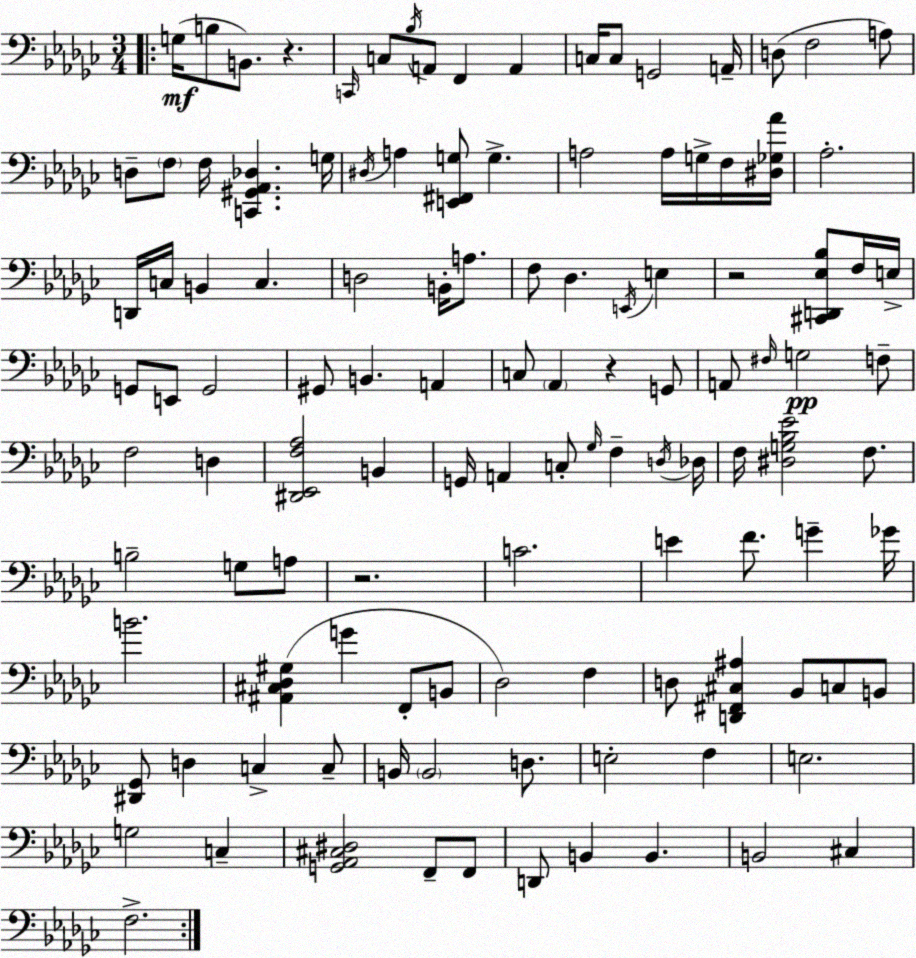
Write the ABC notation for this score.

X:1
T:
M:3/4
L:1/8
K:Ebm clef=bass
|: (!mf!=G,/2 =B, =B,,3/2) z3 | {=C,,/2} =C, {/B,/2} =A,, F,,2 =A,,2 | =C,/2 =C, =G,,4 !tenuto!=A,,/2 | (=D, F,4 =A,) |
!tenuto!=D, F, F,/2 [=C,,^G,,A,,_D,]3 =G,/2 | {/^D,/2} =A,2 [=E,,^F,,=G,] !accent!=G,3 | =A,4 =A,/2 !accent!=G,/2 F,/2 [^D,_G,_A]/2 | .A,6 |
=D,,/2 =C,/2 =B,,2 =C,3 | =D,4 .=B,,/2 =A,3/2 | F, D,3 {/=E,,/2} =E,2 | z4 [^C,,=D,,E,B,] F,/2 !accent!=E,/2 |
=G,, =E,, =G,,4 | ^G,, =B,,3 =A,,2 | =C, A,,2 z2 =G,, | =A,, {^F,/2} !pp!=G,4 !tenuto!=F, |
F,4 =D,2 | [^D,,E,,F,A,]4 =B,,2 | =G,,/2 =A,,2 .=C, {_G,/2} !tenuto!F,2 {/=D,/2} _D,/2 | F,/2 [^D,=G,B,E]4 F,3/2 |
!tenuto!=B,4 =G, =A, | z6 | =C6 | =E2 F3/2 !tenuto!=G2 _G/2 |
=B6 | ([^A,,^C,D,^G,]2 =G2 .F,, =B,, | D,4) F,2 | =D, [=D,,^F,,^C,^A,]2 B,, =C, =B,, |
[^D,,G,,] =D,2 !accent!=C,2 !tenuto!=C, | =B,,/2 =B,,4 =D,3/2 | .=E,4 F,2 | =E,6 |
=G,4 !tenuto!=C,2 | [=G,,A,,^C,^D,]4 !tenuto!F,, F,, | =D,, =B,,2 =B,,3 | =B,,4 ^C,2 |
!accent!F,6 :|